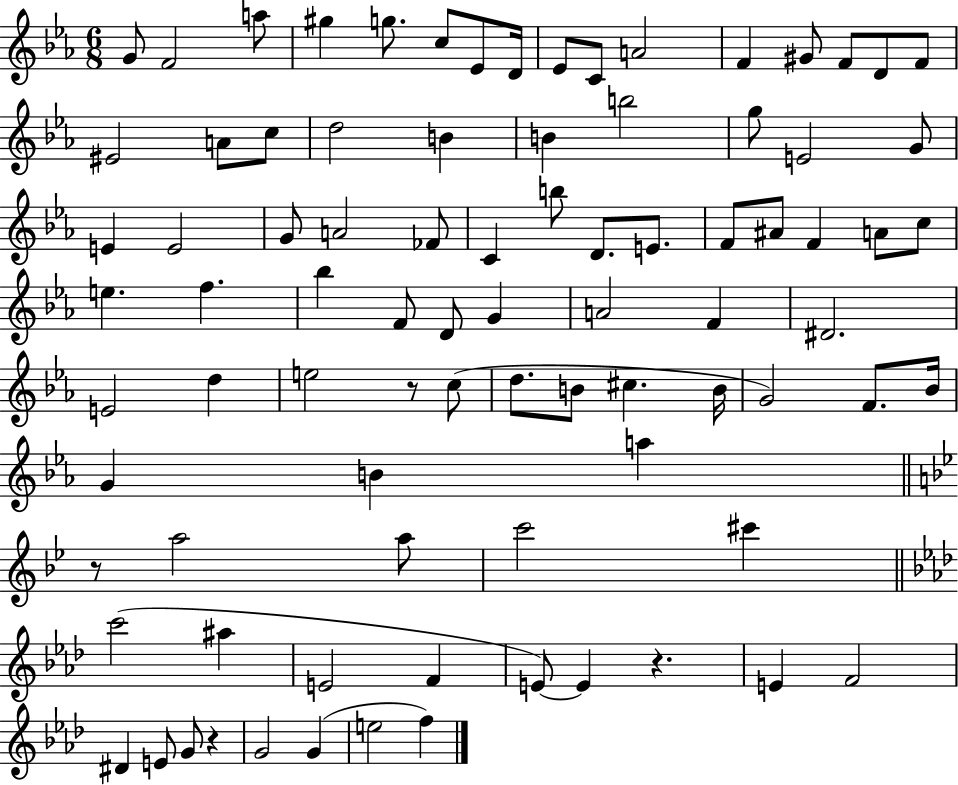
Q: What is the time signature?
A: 6/8